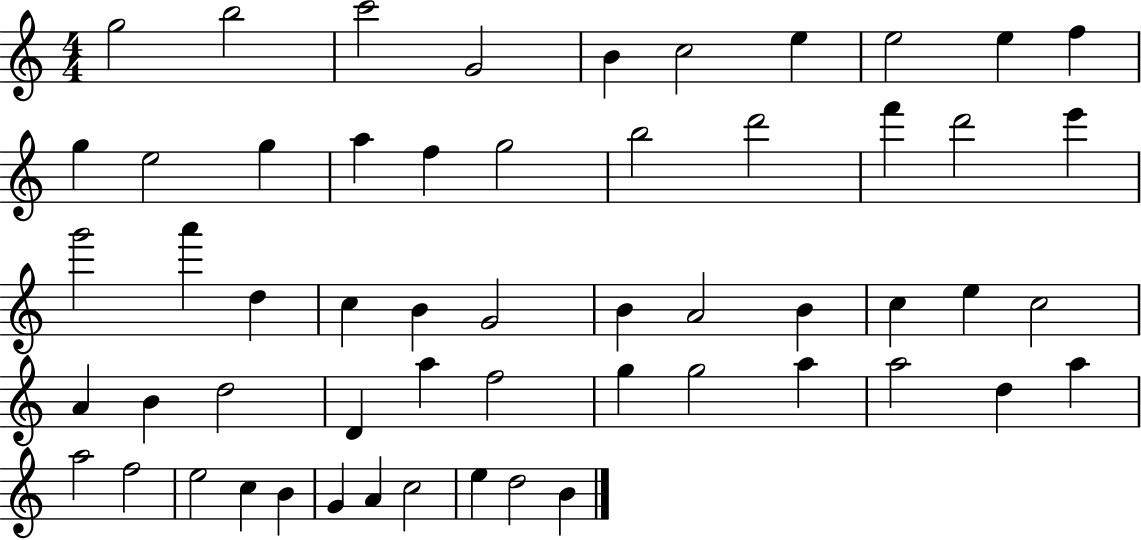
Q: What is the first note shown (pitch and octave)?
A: G5